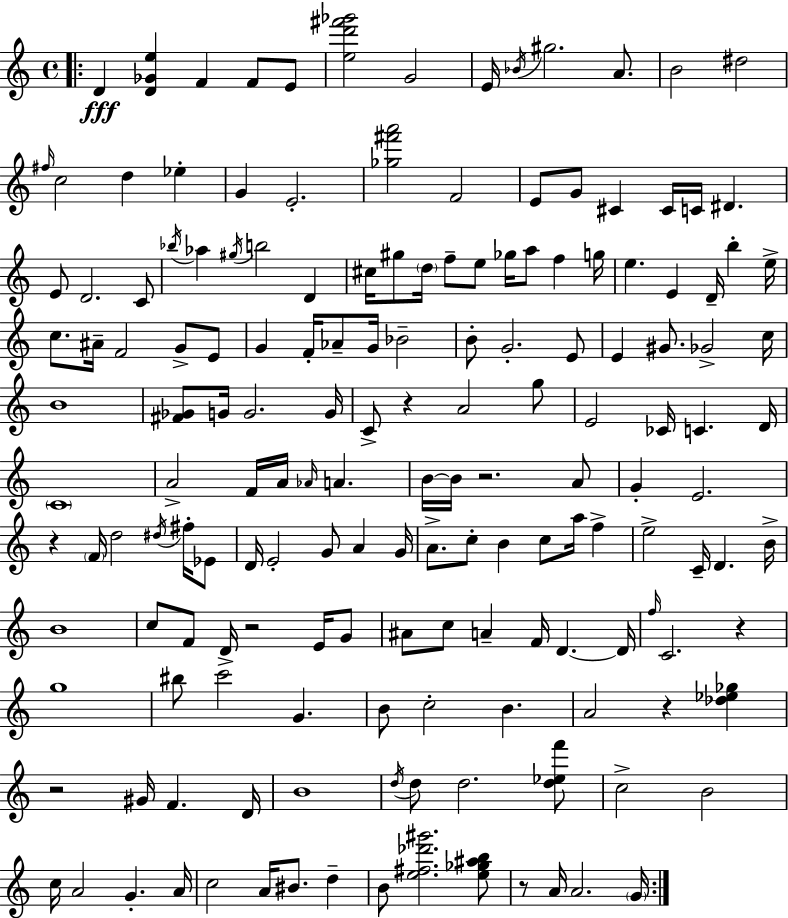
D4/q [D4,Gb4,E5]/q F4/q F4/e E4/e [E5,D6,F#6,Gb6]/h G4/h E4/s {Bb4/s} G#5/h. A4/e. B4/h D#5/h {F#5/s} C5/h D5/q Eb5/q G4/q E4/h. [Gb5,F#6,A6]/h F4/h E4/e G4/e C#4/q C#4/s C4/s D#4/q. E4/e D4/h. C4/e {Bb5/s} Ab5/q {G#5/s} B5/h D4/q C#5/s G#5/e D5/s F5/e E5/e Gb5/s A5/e F5/q G5/s E5/q. E4/q D4/s B5/q E5/s C5/e. A#4/s F4/h G4/e E4/e G4/q F4/s Ab4/e G4/s Bb4/h B4/e G4/h. E4/e E4/q G#4/e. Gb4/h C5/s B4/w [F#4,Gb4]/e G4/s G4/h. G4/s C4/e R/q A4/h G5/e E4/h Cb4/s C4/q. D4/s C4/w A4/h F4/s A4/s {Ab4/s} A4/q. B4/s B4/s R/h. A4/e G4/q E4/h. R/q F4/s D5/h {D#5/s} F#5/s Eb4/e D4/s E4/h G4/e A4/q G4/s A4/e. C5/e B4/q C5/e A5/s F5/q E5/h C4/s D4/q. B4/s B4/w C5/e F4/e D4/s R/h E4/s G4/e A#4/e C5/e A4/q F4/s D4/q. D4/s {F5/s} C4/h. R/q G5/w B#5/e C6/h G4/q. B4/e C5/h B4/q. A4/h R/q [Db5,Eb5,Gb5]/q R/h G#4/s F4/q. D4/s B4/w {D5/s} D5/e D5/h. [D5,Eb5,F6]/e C5/h B4/h C5/s A4/h G4/q. A4/s C5/h A4/s B#4/e. D5/q B4/e [E5,F#5,Db6,G#6]/h. [E5,Gb5,A#5,B5]/e R/e A4/s A4/h. G4/s